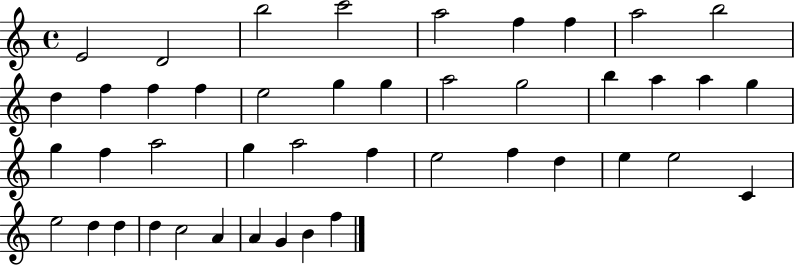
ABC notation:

X:1
T:
M:C
L:1/8
K:C
E4 D4 | b4 c'4 | a4 f2 f2 | a4 b4 |
d2 f2 f2 f2 | e4 g2 g2 | a4 g4 | b2 a2 a2 g2 |
g2 f2 a4 | g2 a4 f2 | e4 f2 d2 | e2 e4 C2 |
e4 d2 d2 | d2 c4 A2 | A2 G2 B2 f2 |]